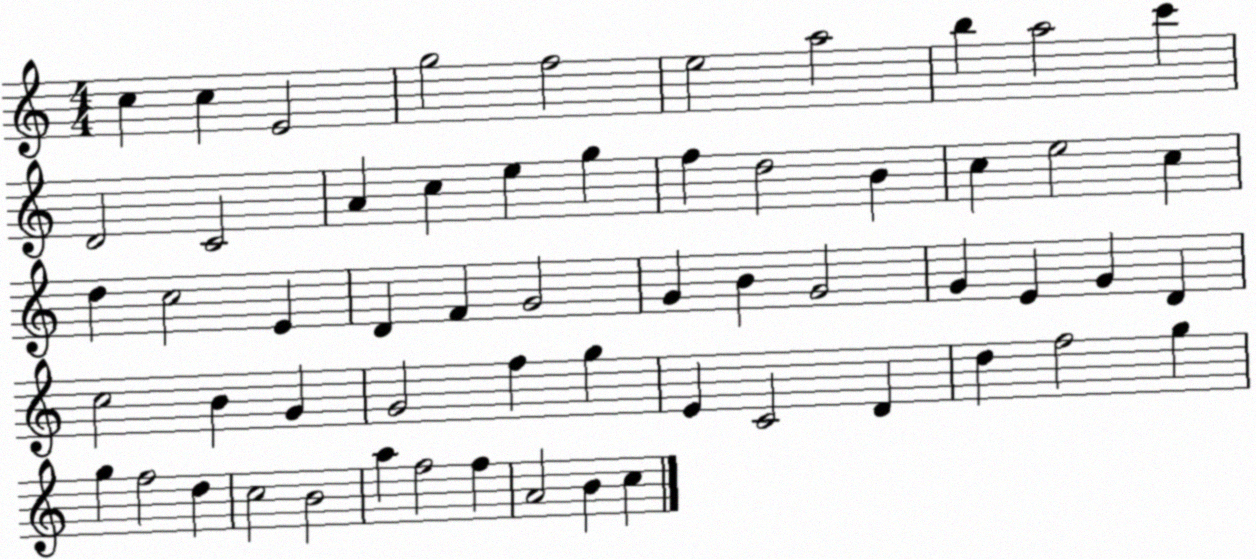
X:1
T:
M:4/4
L:1/8
K:C
c2 c2 E4 | g4 f4 | e4 a4 | b2 a4 c'2 |
D4 C4 | A2 c2 e2 g2 | f2 d4 B2 | c2 e4 c2 |
d2 c4 E2 | D2 F2 G4 | G2 B2 G4 | G2 E2 G2 D2 |
c4 B2 G2 | G4 f2 g2 | E2 C4 D2 | d2 f4 g2 |
g2 f4 d2 | c4 B4 | a2 f4 f2 | A4 B2 c2 |]